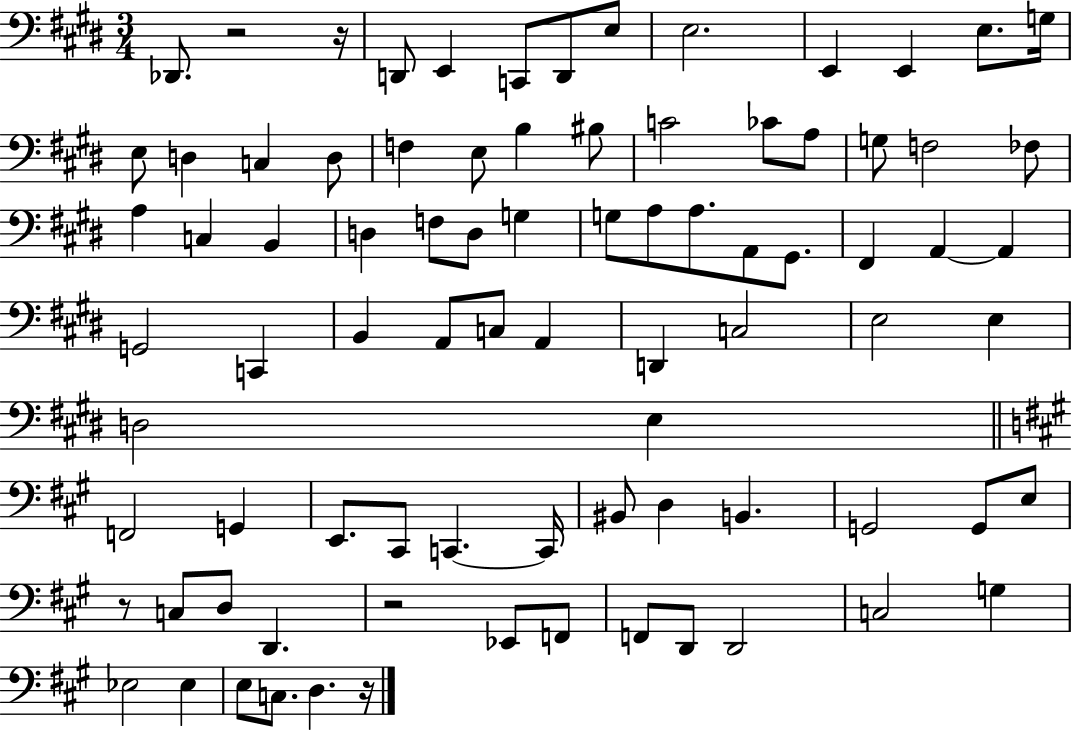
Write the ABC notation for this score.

X:1
T:
M:3/4
L:1/8
K:E clef=bass
_D,,3/2 z4 z/2 | =D,, E,,2 =C,, =D,, E, | E,6 | E,,2 E,,2 E,3/2 =G,/2 |
E, =D,2 =C,2 =D, | =F,2 E, B,2 ^B, | =C4 _C A, | =G, =F,4 _F, |
A,2 =C,2 B,,2 | =D,2 =F, =D, =G,2 | =G, A, A,3/2 A,, ^G,,3/2 | F,,2 A,,2- A,,2 |
=G,,4 =C,,2 | B,,2 A,, =C, A,,2 | =D,,2 =C,4 | E,4 E,2 |
=D,4 E,2 ||
K:A clef=bass
=F,,4 =G,,2 | E,,3/2 C,, =C,,3- =C,,/2 | ^B,, D,2 =B,,3 | =G,,4 =G,, E, |
z =C, D, D,,3 | z4 _E,, =F,, | =F,, D,, D,,4 | =C,4 =G,2 |
_E,4 _E,2 | E, =C,3/2 D,3 z/2 |]